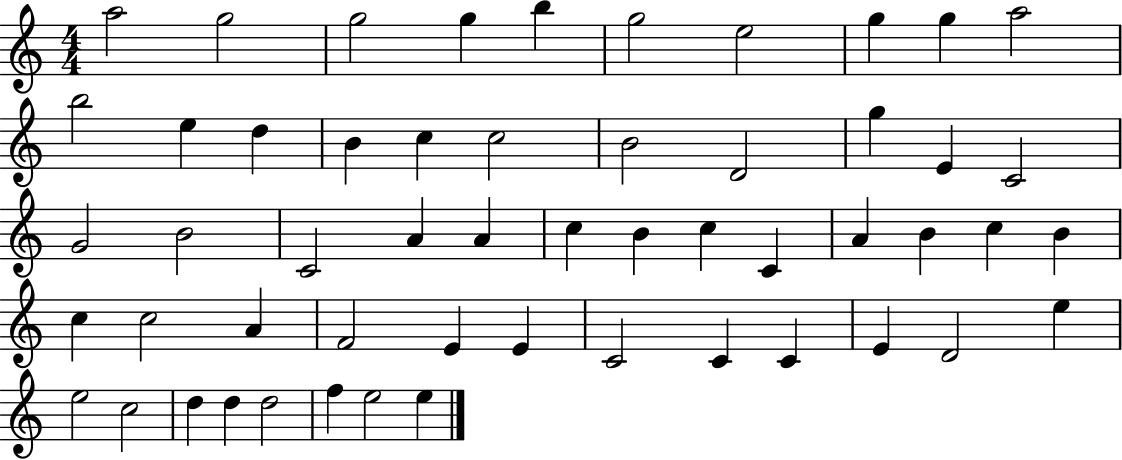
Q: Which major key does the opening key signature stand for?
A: C major